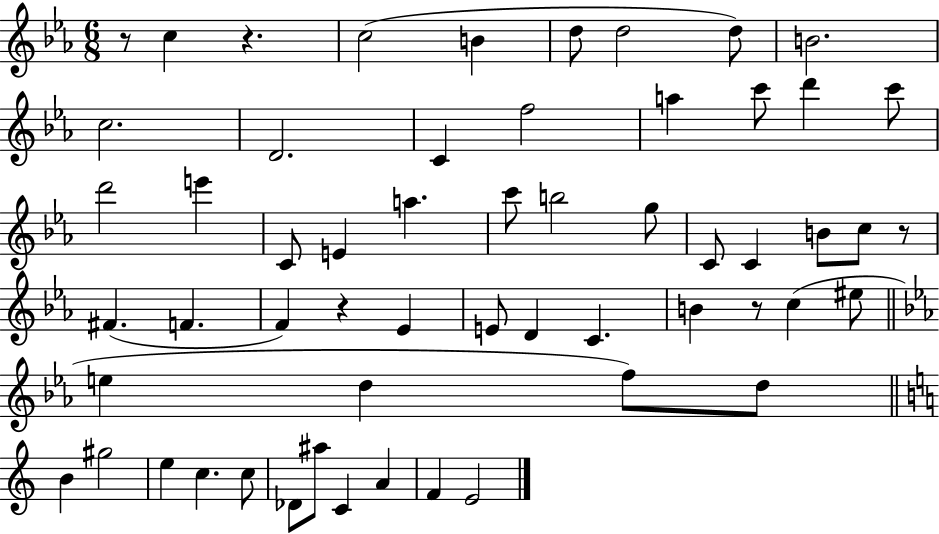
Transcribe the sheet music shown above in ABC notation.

X:1
T:
M:6/8
L:1/8
K:Eb
z c2 z3 | (c4 =B2 | d d4 d) | =B6 |
c6 | D6 | C2 f4 | =a2 c' d'2 c' |
d'4 =e'2 | C =E2 =a3 | c' =b4 g | C C2 =B c z |
(^F3 =F3 | F2) z2 E2 | =E D2 C3 | =B2 z (c2 ^e ||
K:Eb
=e2 d2 f) d ||
K:C
B2 ^g4 | e2 c3 c | _D ^a C2 =A2 | F2 E4 |]